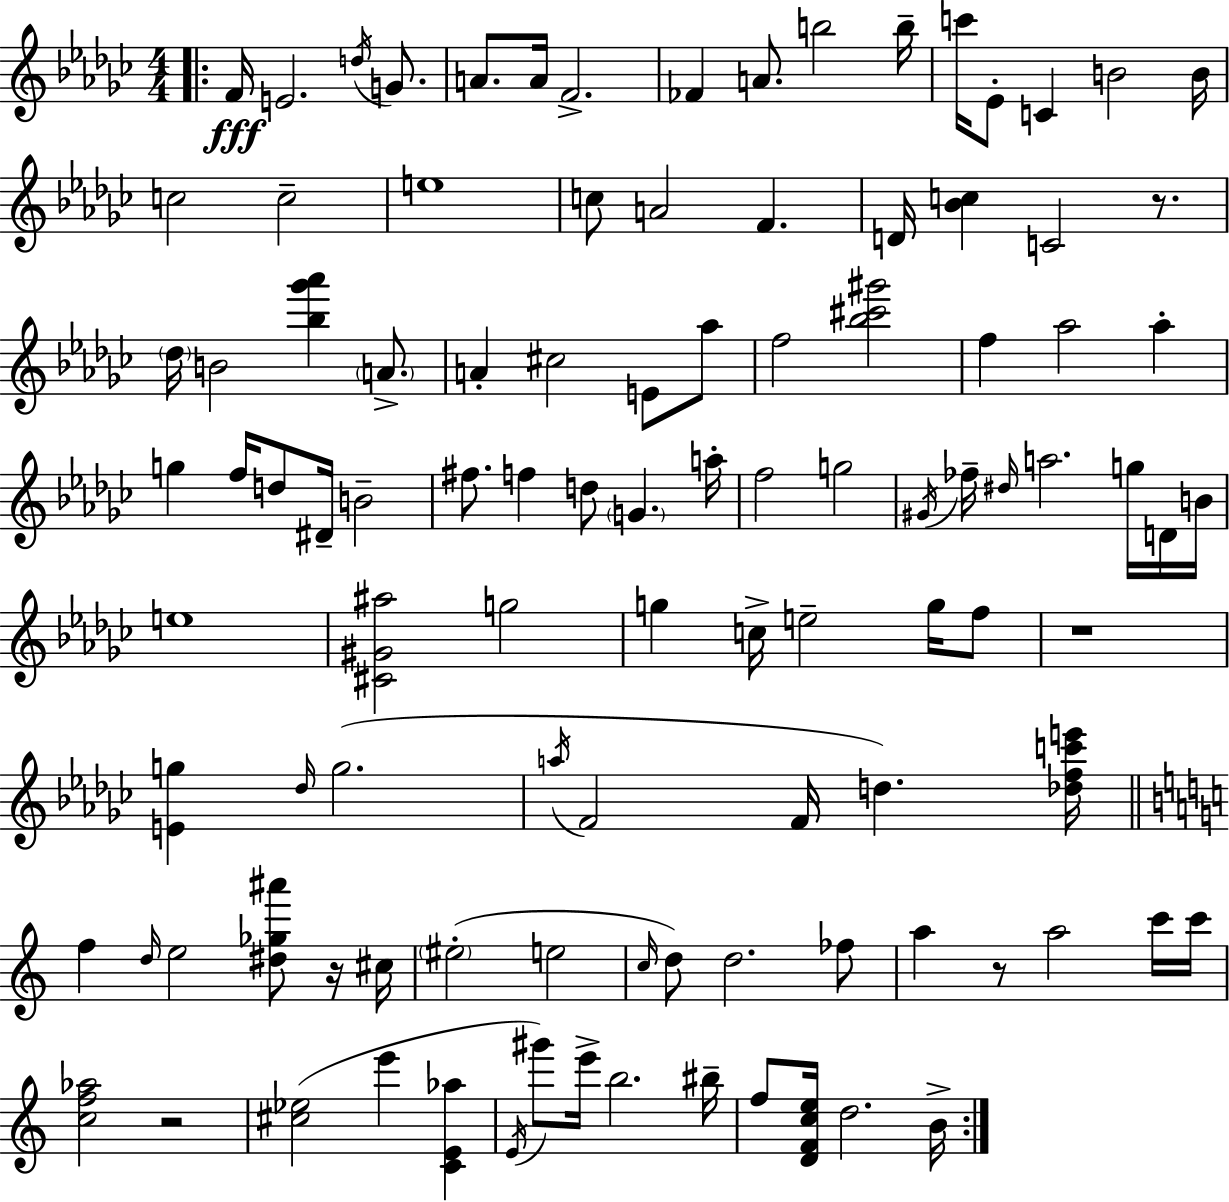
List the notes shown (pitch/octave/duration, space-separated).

F4/s E4/h. {D5/s} G4/e. A4/e. A4/s F4/h. Fb4/q A4/e. B5/h B5/s C6/s Eb4/e C4/q B4/h B4/s C5/h C5/h E5/w C5/e A4/h F4/q. D4/s [Bb4,C5]/q C4/h R/e. Db5/s B4/h [Bb5,Gb6,Ab6]/q A4/e. A4/q C#5/h E4/e Ab5/e F5/h [Bb5,C#6,G#6]/h F5/q Ab5/h Ab5/q G5/q F5/s D5/e D#4/s B4/h F#5/e. F5/q D5/e G4/q. A5/s F5/h G5/h {G#4/s} Fb5/s {D#5/s} A5/h. G5/s D4/s B4/s E5/w [C#4,G#4,A#5]/h G5/h G5/q C5/s E5/h G5/s F5/e R/w [E4,G5]/q {Db5/s} G5/h. {A5/s} F4/h F4/s D5/q. [Db5,F5,C6,E6]/s F5/q {D5/s} E5/h [D#5,Gb5,A#6]/e R/s C#5/s E#5/h E5/h {C5/s} D5/e D5/h. Fb5/e A5/q R/e A5/h C6/s C6/s [C5,F5,Ab5]/h R/h [C#5,Eb5]/h E6/q [C4,E4,Ab5]/q {E4/s} G#6/e E6/s B5/h. B#5/s F5/e [D4,F4,C5,E5]/s D5/h. B4/s